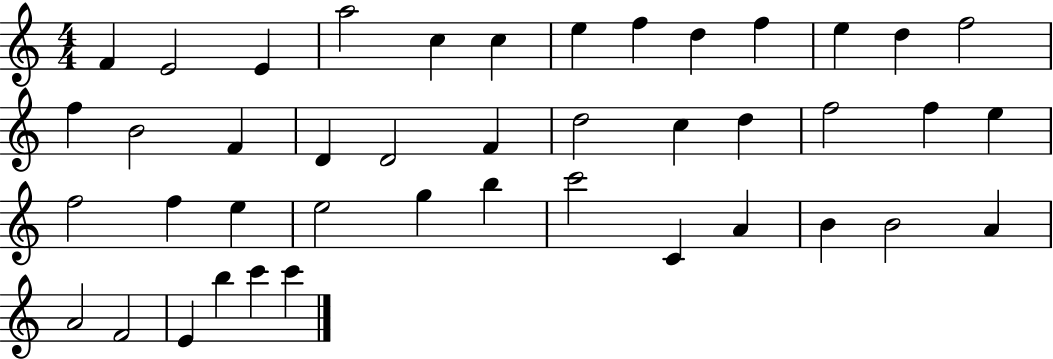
{
  \clef treble
  \numericTimeSignature
  \time 4/4
  \key c \major
  f'4 e'2 e'4 | a''2 c''4 c''4 | e''4 f''4 d''4 f''4 | e''4 d''4 f''2 | \break f''4 b'2 f'4 | d'4 d'2 f'4 | d''2 c''4 d''4 | f''2 f''4 e''4 | \break f''2 f''4 e''4 | e''2 g''4 b''4 | c'''2 c'4 a'4 | b'4 b'2 a'4 | \break a'2 f'2 | e'4 b''4 c'''4 c'''4 | \bar "|."
}